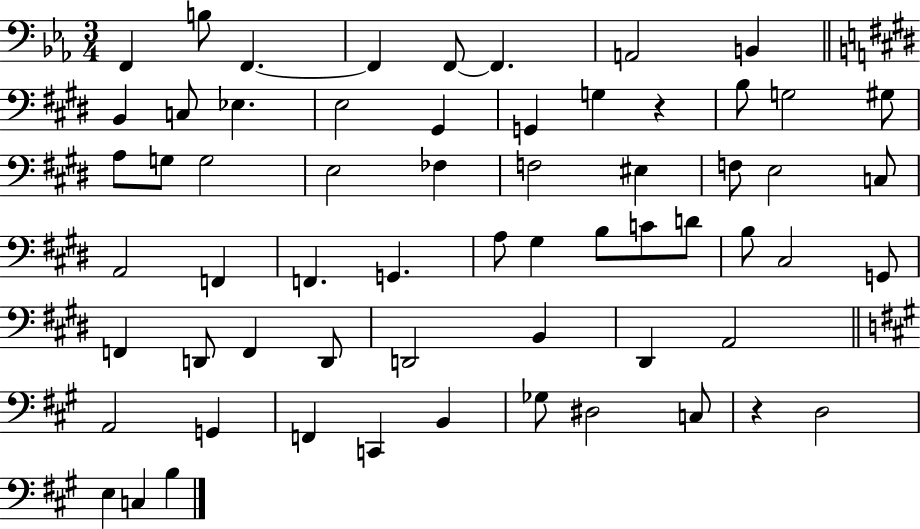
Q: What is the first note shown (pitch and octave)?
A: F2